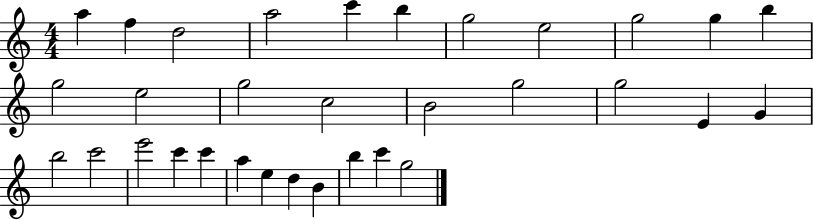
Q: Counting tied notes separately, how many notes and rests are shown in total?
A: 32